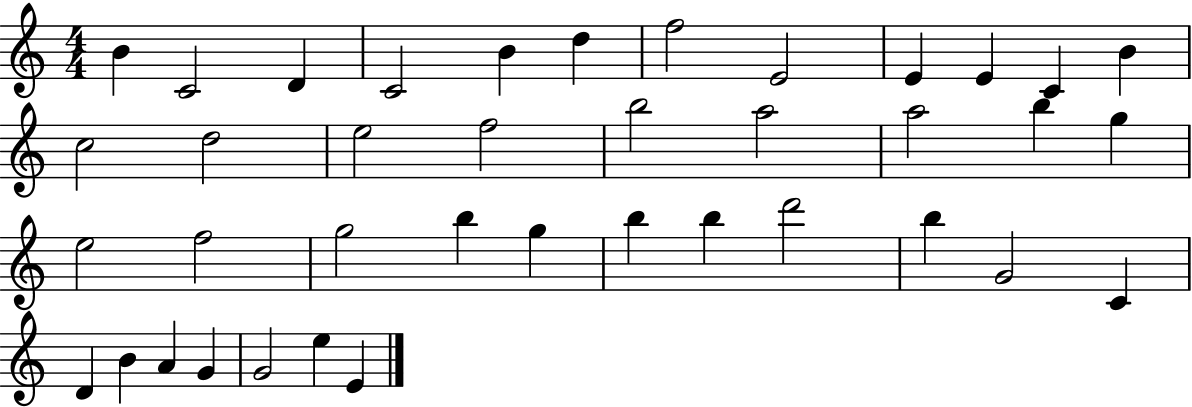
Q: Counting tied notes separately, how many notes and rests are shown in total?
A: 39